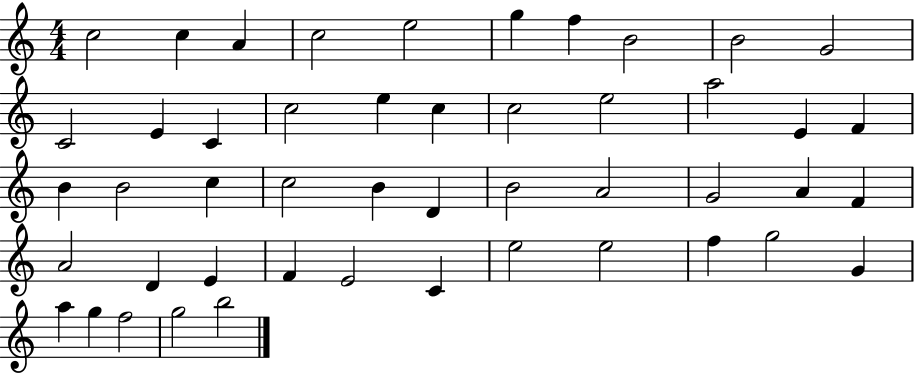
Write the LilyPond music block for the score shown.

{
  \clef treble
  \numericTimeSignature
  \time 4/4
  \key c \major
  c''2 c''4 a'4 | c''2 e''2 | g''4 f''4 b'2 | b'2 g'2 | \break c'2 e'4 c'4 | c''2 e''4 c''4 | c''2 e''2 | a''2 e'4 f'4 | \break b'4 b'2 c''4 | c''2 b'4 d'4 | b'2 a'2 | g'2 a'4 f'4 | \break a'2 d'4 e'4 | f'4 e'2 c'4 | e''2 e''2 | f''4 g''2 g'4 | \break a''4 g''4 f''2 | g''2 b''2 | \bar "|."
}